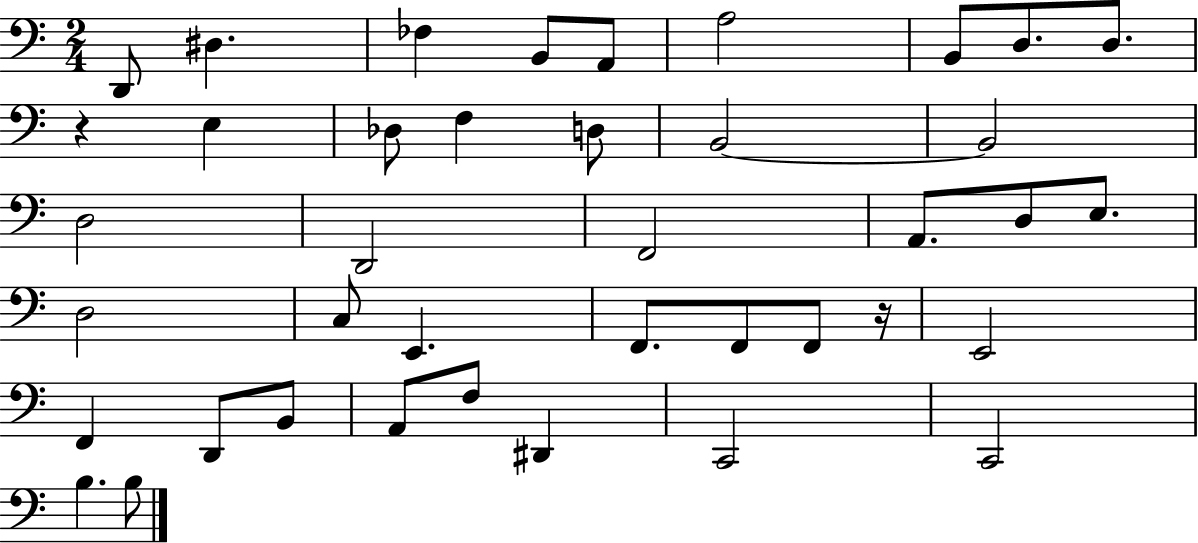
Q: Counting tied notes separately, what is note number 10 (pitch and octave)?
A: E3